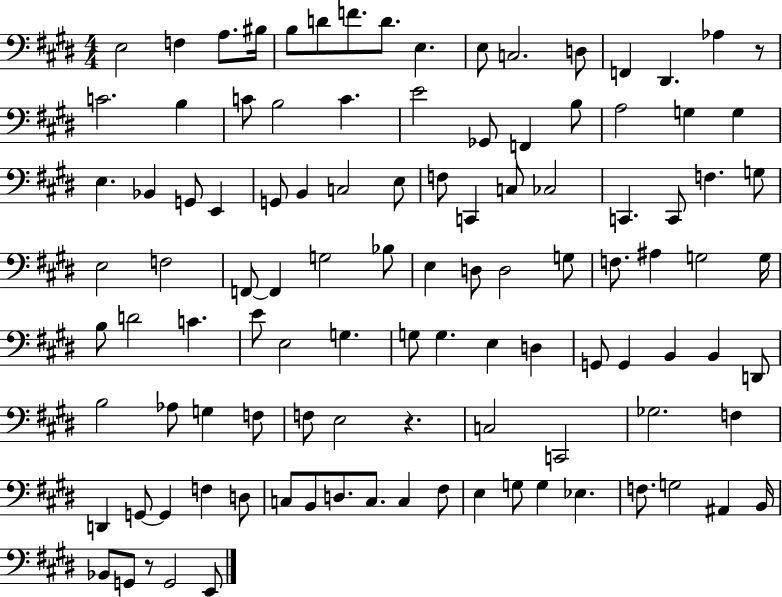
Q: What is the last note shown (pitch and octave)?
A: E2